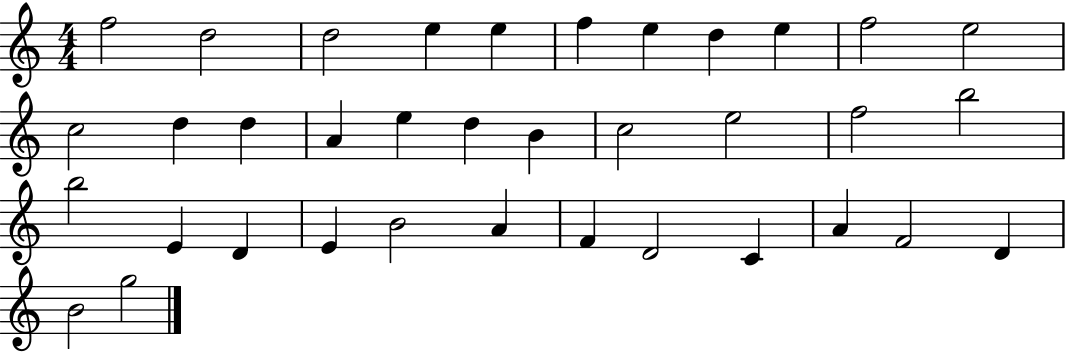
X:1
T:
M:4/4
L:1/8
K:C
f4 d4 | d4 e2 e2 | f2 e2 d2 e2 | f4 e4 |
c4 d2 d2 | A2 e2 d2 B2 | c4 e4 | f4 b4 |
b4 E2 D2 | E2 B4 A2 | F2 D4 C2 | A2 F4 D2 |
B4 g4 |]